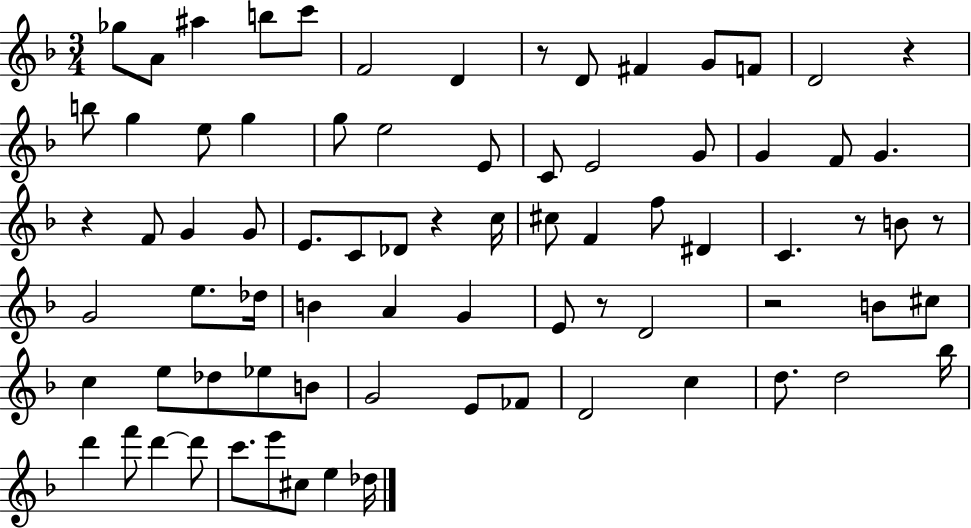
Gb5/e A4/e A#5/q B5/e C6/e F4/h D4/q R/e D4/e F#4/q G4/e F4/e D4/h R/q B5/e G5/q E5/e G5/q G5/e E5/h E4/e C4/e E4/h G4/e G4/q F4/e G4/q. R/q F4/e G4/q G4/e E4/e. C4/e Db4/e R/q C5/s C#5/e F4/q F5/e D#4/q C4/q. R/e B4/e R/e G4/h E5/e. Db5/s B4/q A4/q G4/q E4/e R/e D4/h R/h B4/e C#5/e C5/q E5/e Db5/e Eb5/e B4/e G4/h E4/e Fb4/e D4/h C5/q D5/e. D5/h Bb5/s D6/q F6/e D6/q D6/e C6/e. E6/e C#5/e E5/q Db5/s